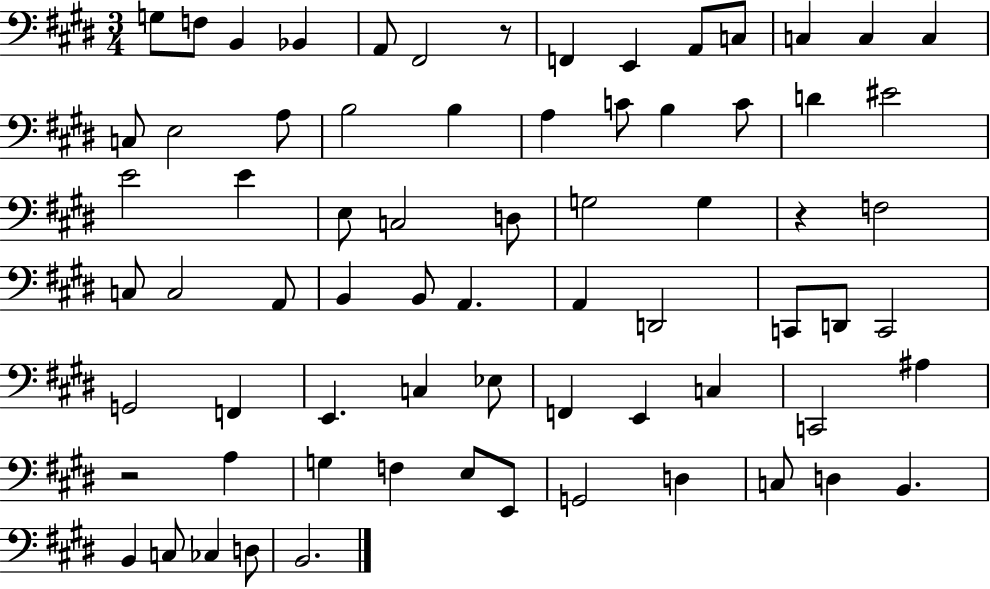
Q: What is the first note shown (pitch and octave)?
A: G3